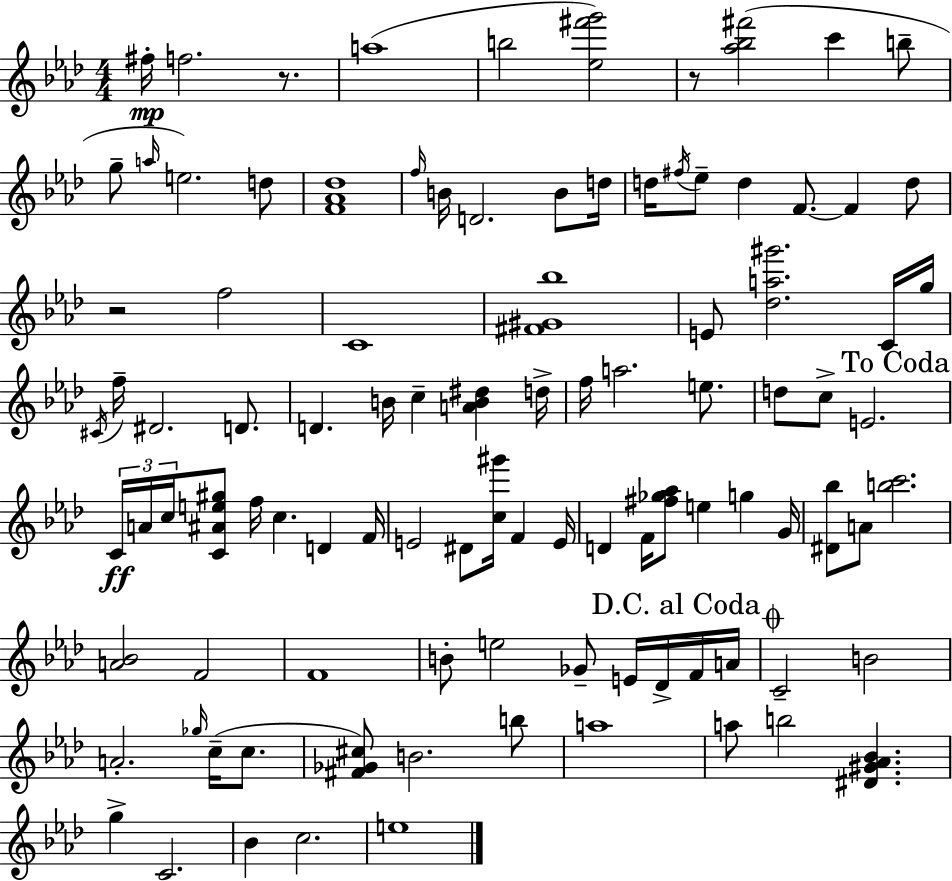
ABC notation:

X:1
T:
M:4/4
L:1/8
K:Fm
!mp!.^f/2 =f6 z3/2 | (=a8 | =b4 [e^f'g']4) | z ([ab^f']4 c'2 !tenuto!=b |
!tenuto!g {=a/2} =e6) =d | [FAd]8 | {f/2} =B/2 =D6 =B =d/2 | =d/2 {/^f/2} !tenuto!e =d2 =F3/2- =F2 =d |
z4 f4 | C8 | [^F^Gb]8 | =E [d=a^g']6 C/2 =g/2 |
{/^C/2} !tenuto!f/2 ^D6 =D3/2 | =D3 =B/2 !tenuto!c2 [=A=B^d]2 !accent!=d/2 | f/2 =a6 =e3/2 | =d !accent!c =E6 "^To Coda"|
(3!ff!C/2 =A/2 c/2 [C^A=e^g] f/2 c3 =D2 F/2 | =E4 ^D [c^g']/2 F2 =E/2 | =D2 F/2 [^f_ga] =e2 =g2 =G/2 | [^Db] =A [=bc']6 |
[=AB]4 F4 | F8 | .=B =e4 !tenuto!_G =E/2 !accent!D/2 F/2 =A/2 "^D.C. al Coda"| !coda!!tenuto!C4 =B4 |
.=A6 {_g/2} (!tenuto!c/2 c3/2 | [^F_G^c]) =B6 =b | =a8 | =a =b4 [^D^G_A_B]3 |
!accent!g2 C6 | B2 c6 | =e8 |]